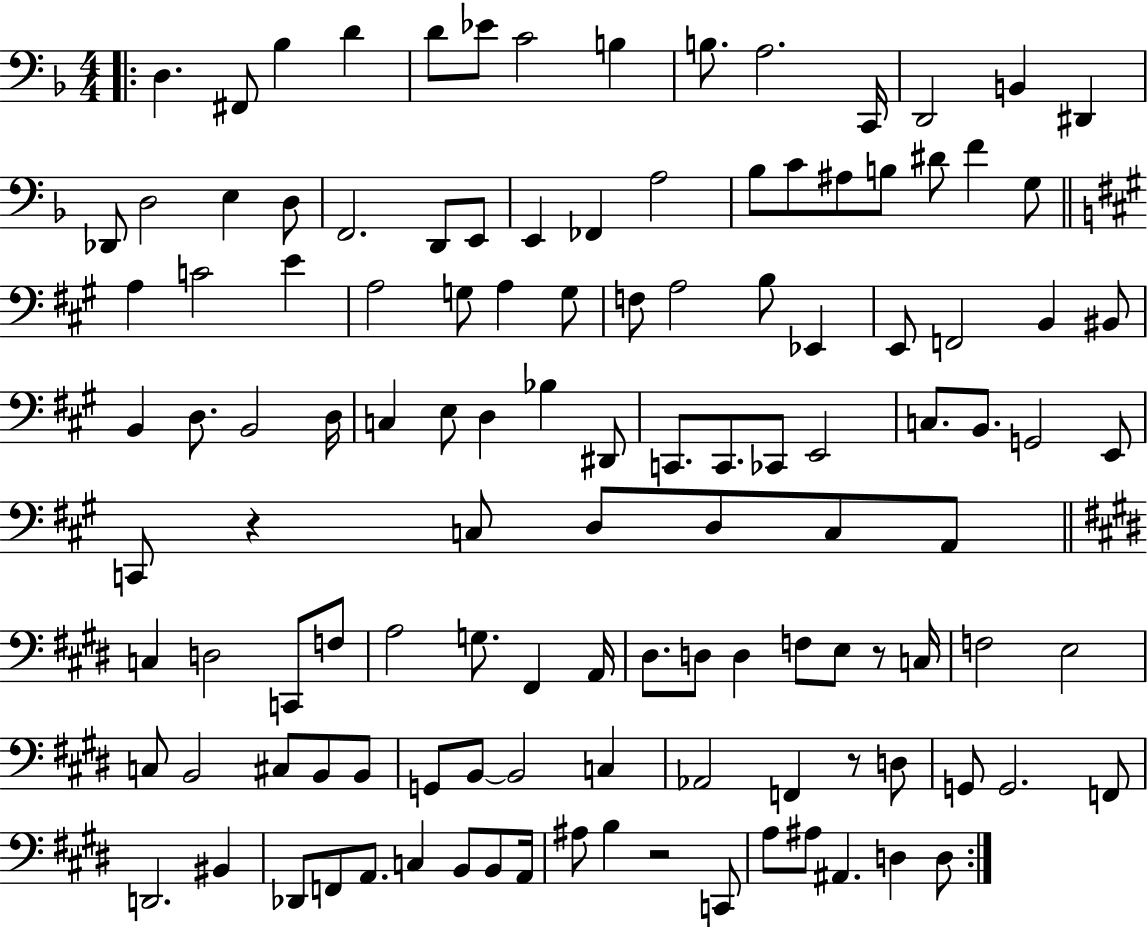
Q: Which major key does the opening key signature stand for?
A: F major